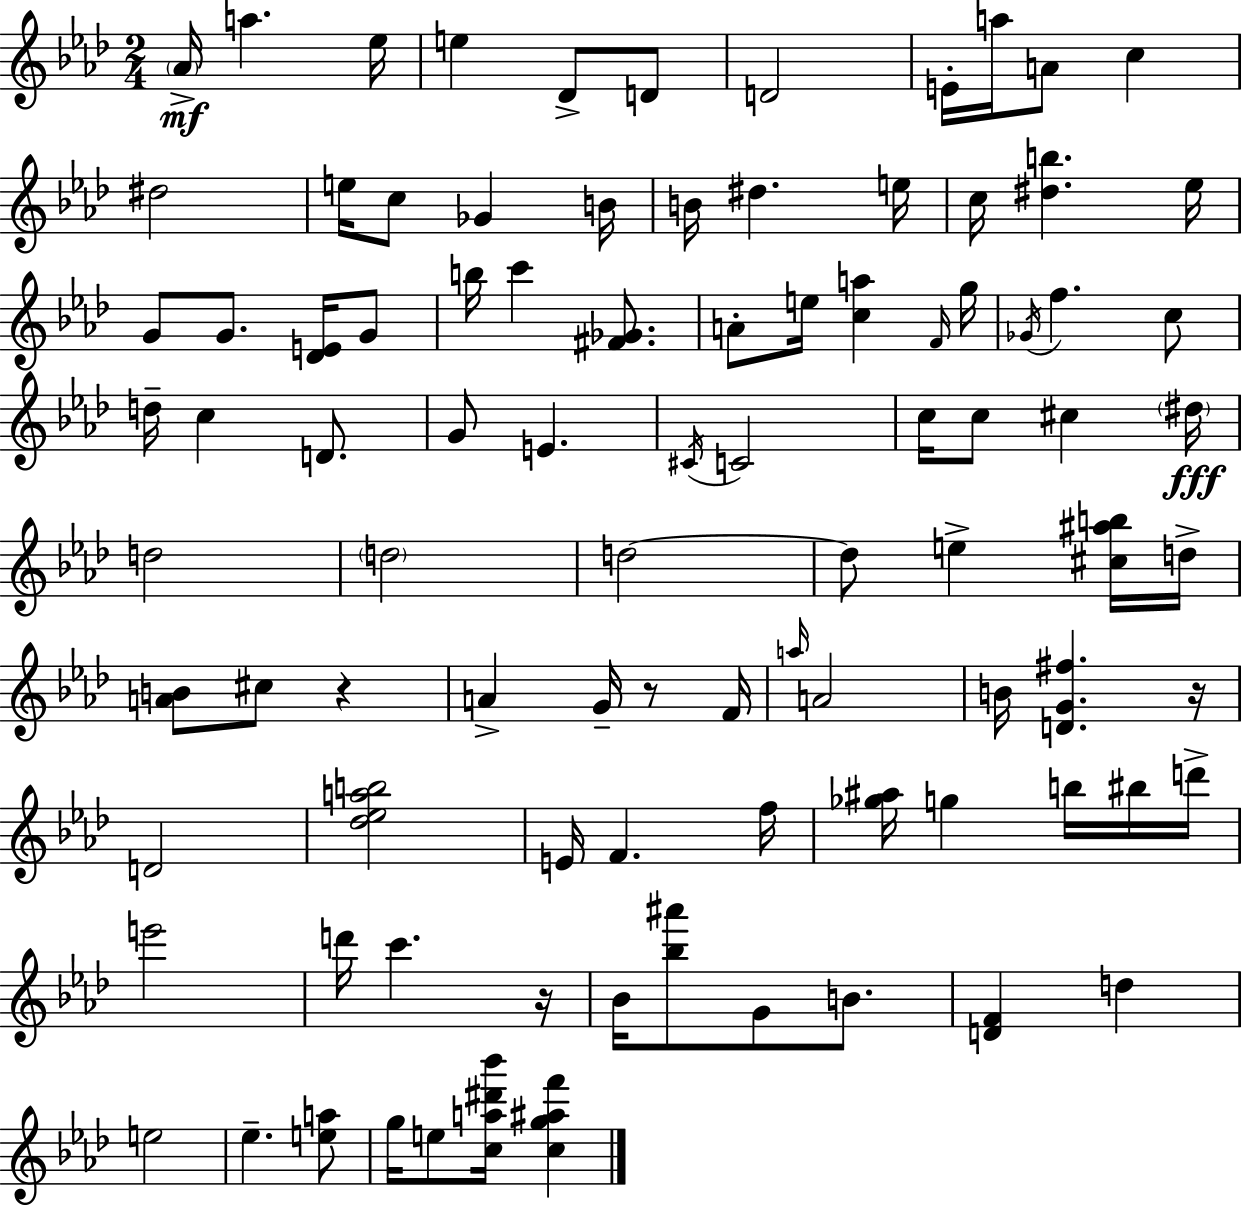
{
  \clef treble
  \numericTimeSignature
  \time 2/4
  \key aes \major
  \parenthesize aes'16->\mf a''4. ees''16 | e''4 des'8-> d'8 | d'2 | e'16-. a''16 a'8 c''4 | \break dis''2 | e''16 c''8 ges'4 b'16 | b'16 dis''4. e''16 | c''16 <dis'' b''>4. ees''16 | \break g'8 g'8. <des' e'>16 g'8 | b''16 c'''4 <fis' ges'>8. | a'8-. e''16 <c'' a''>4 \grace { f'16 } g''16 | \acciaccatura { ges'16 } f''4. c''8 | \break d''16-- c''4 d'8. | g'8 e'4. | \acciaccatura { cis'16 } c'2 | c''16 c''8 cis''4 \parenthesize dis''16\fff | \break d''2 | \parenthesize d''2 | d''2~ | d''8 e''4-> <cis'' ais'' b''>16 d''16-> | \break <a' b'>8 cis''8 r4 | a'4-> g'16-- r8 f'16 | \grace { a''16 } a'2 | b'16 <d' g' fis''>4. r16 | \break d'2 | <des'' ees'' a'' b''>2 | e'16 f'4. f''16 | <ges'' ais''>16 g''4 b''16 bis''16 d'''16-> | \break e'''2 | d'''16 c'''4. r16 | bes'16 <bes'' ais'''>8 g'8 b'8. | <d' f'>4 d''4 | \break e''2 | ees''4.-- <e'' a''>8 | g''16 e''8 <c'' a'' dis''' bes'''>16 <c'' g'' ais'' f'''>4 | \bar "|."
}